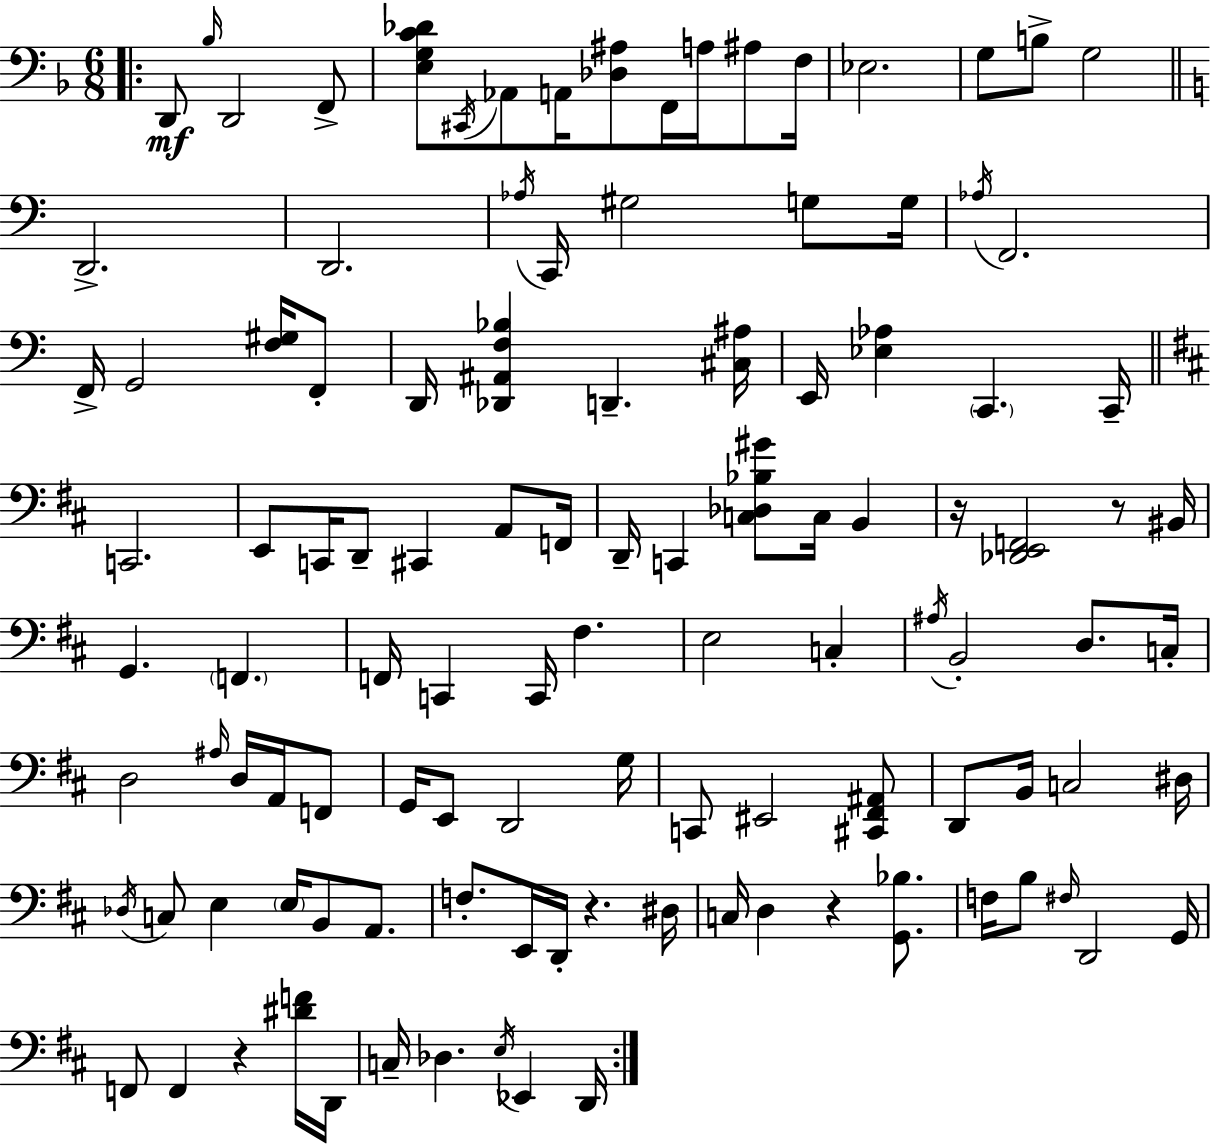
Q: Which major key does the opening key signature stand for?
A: F major